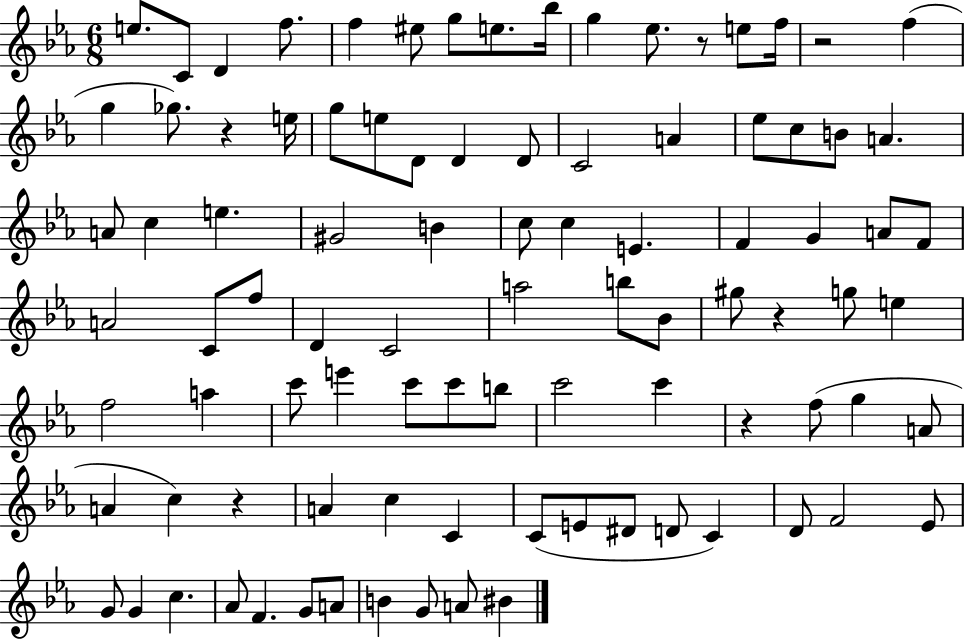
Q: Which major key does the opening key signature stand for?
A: Eb major